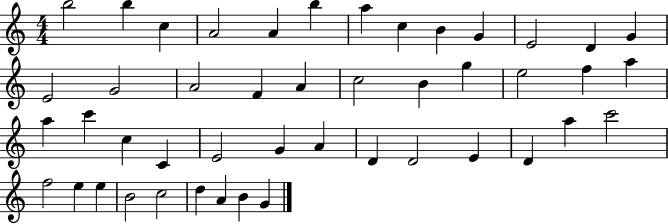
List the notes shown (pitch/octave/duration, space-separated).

B5/h B5/q C5/q A4/h A4/q B5/q A5/q C5/q B4/q G4/q E4/h D4/q G4/q E4/h G4/h A4/h F4/q A4/q C5/h B4/q G5/q E5/h F5/q A5/q A5/q C6/q C5/q C4/q E4/h G4/q A4/q D4/q D4/h E4/q D4/q A5/q C6/h F5/h E5/q E5/q B4/h C5/h D5/q A4/q B4/q G4/q